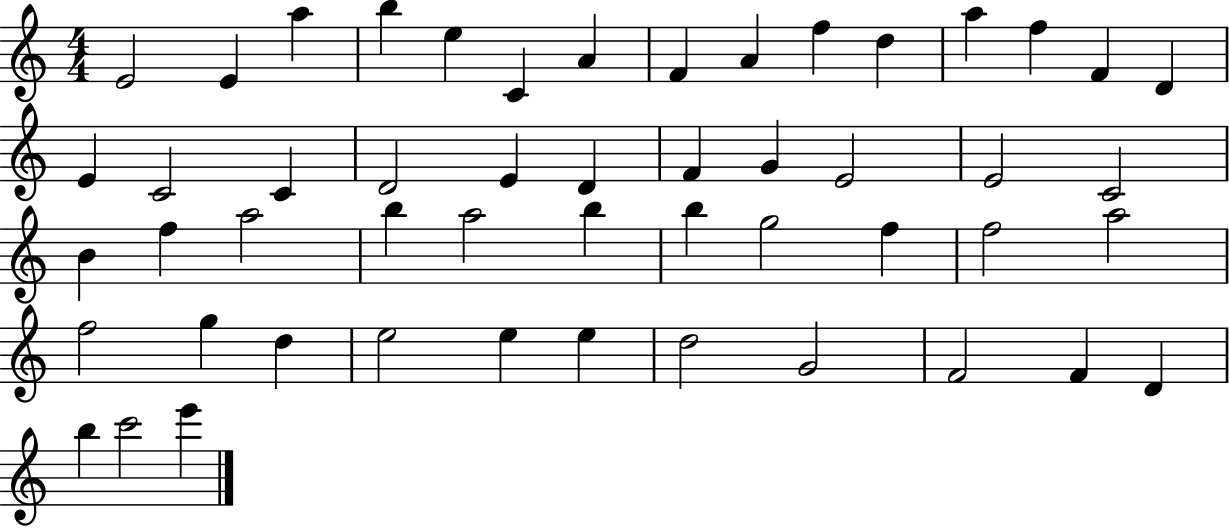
E4/h E4/q A5/q B5/q E5/q C4/q A4/q F4/q A4/q F5/q D5/q A5/q F5/q F4/q D4/q E4/q C4/h C4/q D4/h E4/q D4/q F4/q G4/q E4/h E4/h C4/h B4/q F5/q A5/h B5/q A5/h B5/q B5/q G5/h F5/q F5/h A5/h F5/h G5/q D5/q E5/h E5/q E5/q D5/h G4/h F4/h F4/q D4/q B5/q C6/h E6/q